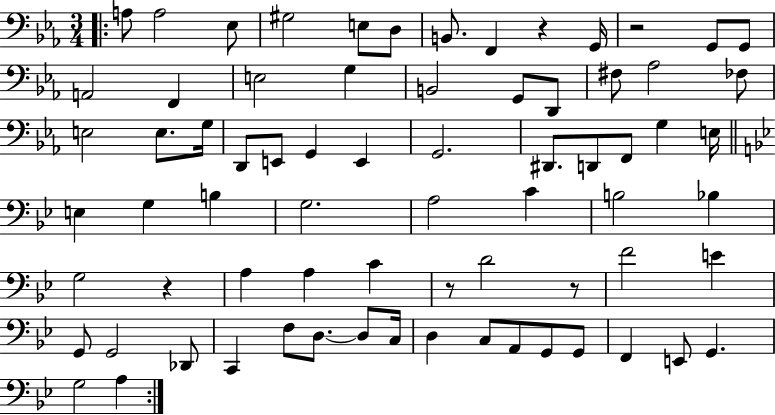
{
  \clef bass
  \numericTimeSignature
  \time 3/4
  \key ees \major
  \repeat volta 2 { \bar ".|:" a8 a2 ees8 | gis2 e8 d8 | b,8. f,4 r4 g,16 | r2 g,8 g,8 | \break a,2 f,4 | e2 g4 | b,2 g,8 d,8 | fis8 aes2 fes8 | \break e2 e8. g16 | d,8 e,8 g,4 e,4 | g,2. | dis,8. d,8 f,8 g4 e16 | \break \bar "||" \break \key g \minor e4 g4 b4 | g2. | a2 c'4 | b2 bes4 | \break g2 r4 | a4 a4 c'4 | r8 d'2 r8 | f'2 e'4 | \break g,8 g,2 des,8 | c,4 f8 d8.~ d8 c16 | d4 c8 a,8 g,8 g,8 | f,4 e,8 g,4. | \break g2 a4 | }
}